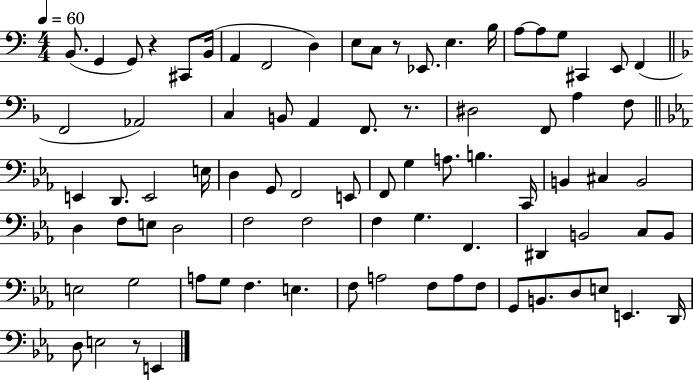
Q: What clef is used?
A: bass